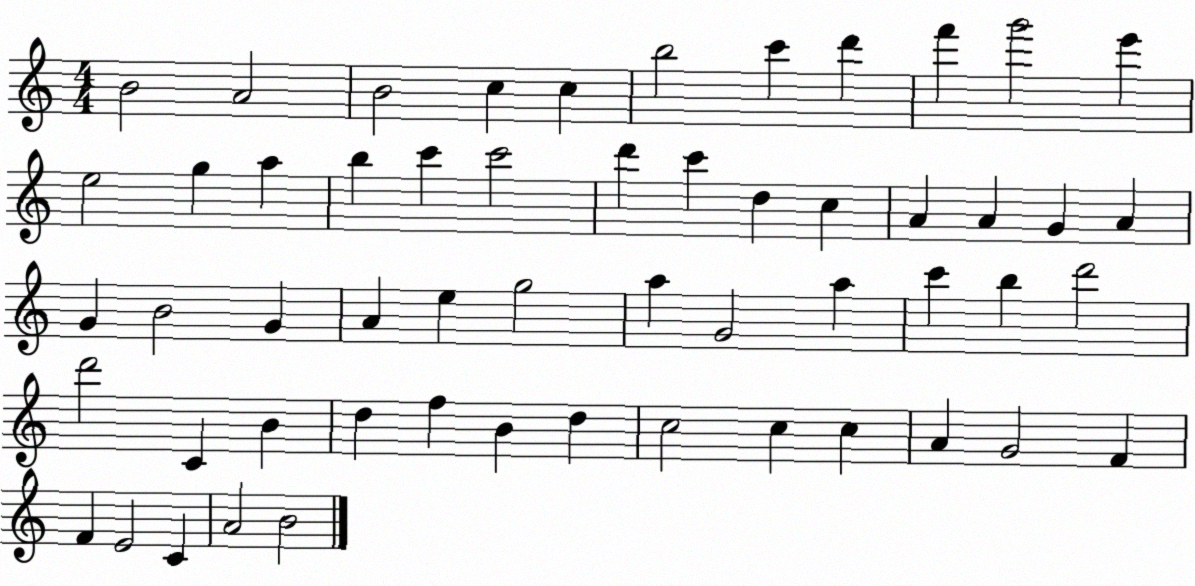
X:1
T:
M:4/4
L:1/8
K:C
B4 A4 | B4 c2 c2 | b4 c'2 d'2 | f'2 g'4 e'2 |
e4 g2 a2 | b2 c'2 c'4 | d'2 c'2 d2 c2 | A2 A2 G2 A2 |
G2 B4 G2 | A2 e2 g4 | a2 G4 a2 | c'2 b2 d'4 |
d'4 C2 B2 | d2 f2 B2 d2 | c4 c2 c2 | A2 G4 F2 |
F2 E4 C2 | A4 B4 |]